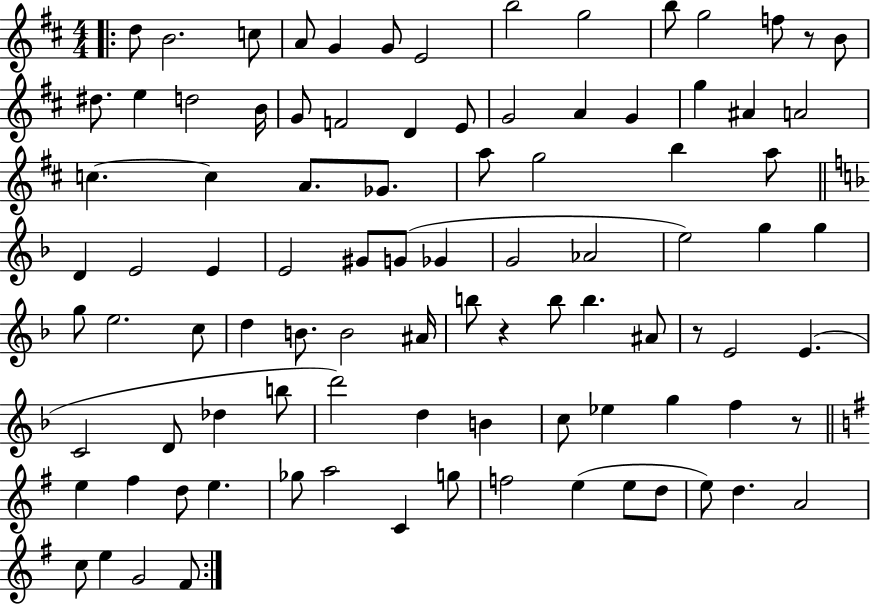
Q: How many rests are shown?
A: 4